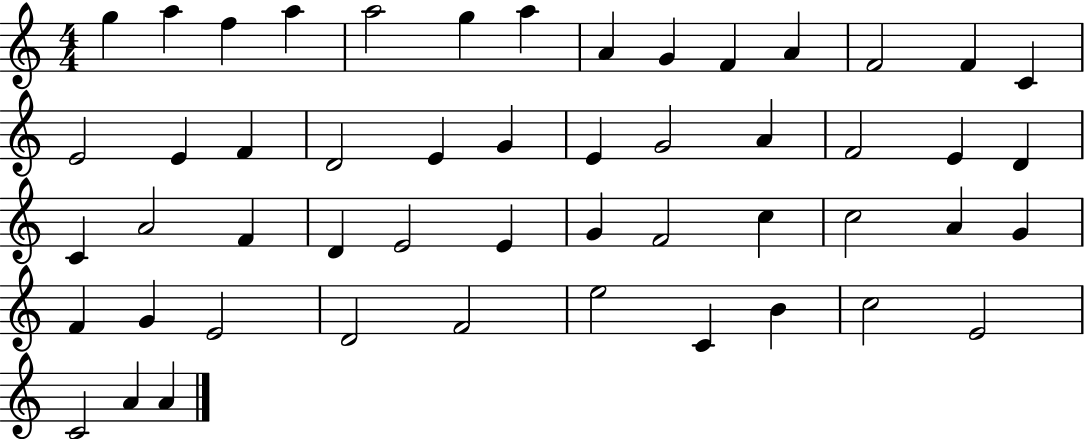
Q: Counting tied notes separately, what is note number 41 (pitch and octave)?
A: E4